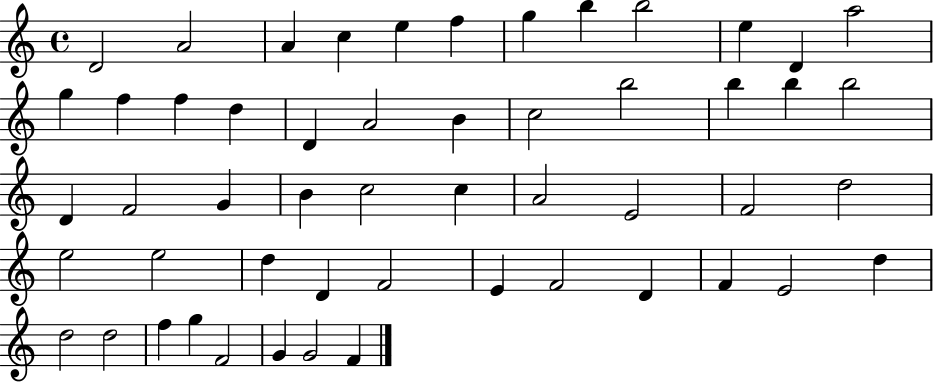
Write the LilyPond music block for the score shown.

{
  \clef treble
  \time 4/4
  \defaultTimeSignature
  \key c \major
  d'2 a'2 | a'4 c''4 e''4 f''4 | g''4 b''4 b''2 | e''4 d'4 a''2 | \break g''4 f''4 f''4 d''4 | d'4 a'2 b'4 | c''2 b''2 | b''4 b''4 b''2 | \break d'4 f'2 g'4 | b'4 c''2 c''4 | a'2 e'2 | f'2 d''2 | \break e''2 e''2 | d''4 d'4 f'2 | e'4 f'2 d'4 | f'4 e'2 d''4 | \break d''2 d''2 | f''4 g''4 f'2 | g'4 g'2 f'4 | \bar "|."
}